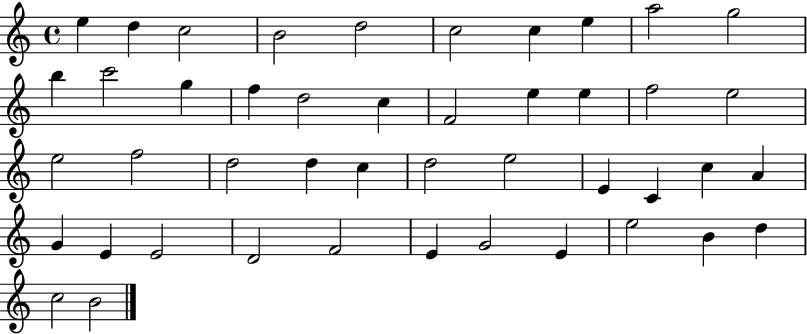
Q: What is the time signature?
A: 4/4